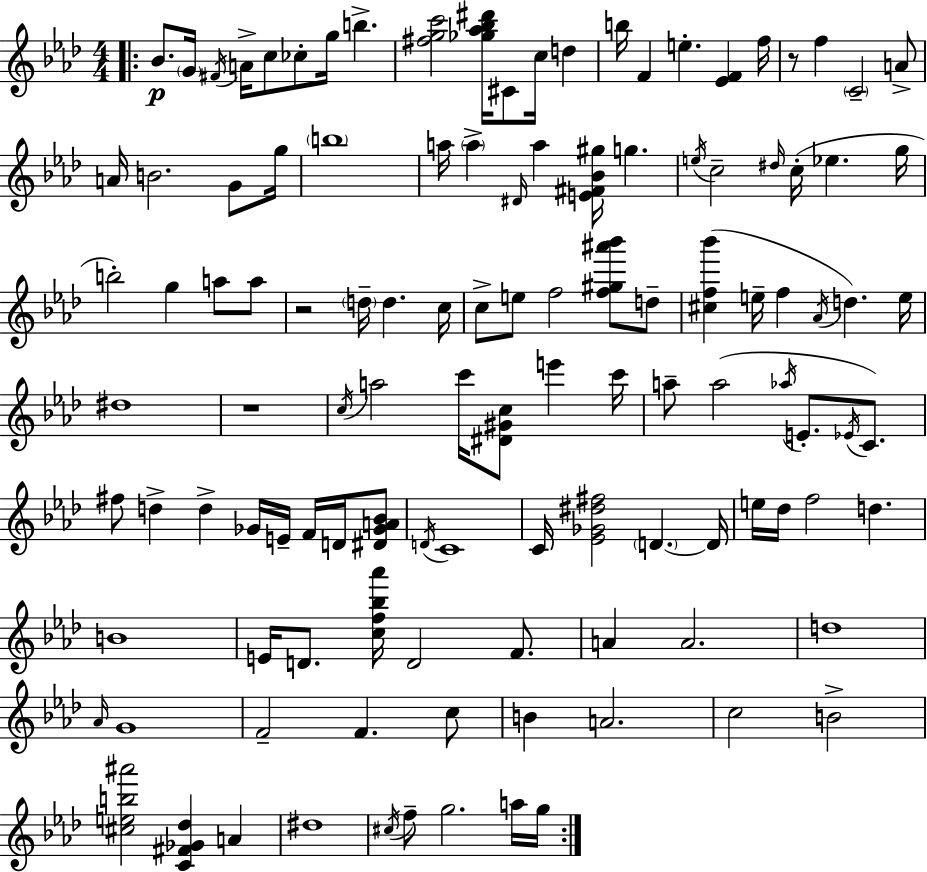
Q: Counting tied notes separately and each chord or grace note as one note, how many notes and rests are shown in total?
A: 117